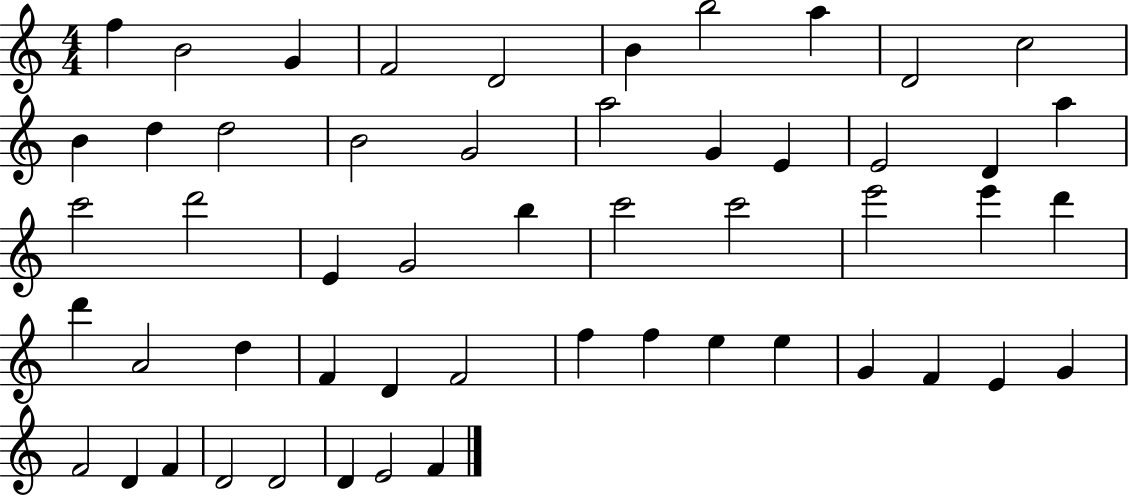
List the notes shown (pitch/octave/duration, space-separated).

F5/q B4/h G4/q F4/h D4/h B4/q B5/h A5/q D4/h C5/h B4/q D5/q D5/h B4/h G4/h A5/h G4/q E4/q E4/h D4/q A5/q C6/h D6/h E4/q G4/h B5/q C6/h C6/h E6/h E6/q D6/q D6/q A4/h D5/q F4/q D4/q F4/h F5/q F5/q E5/q E5/q G4/q F4/q E4/q G4/q F4/h D4/q F4/q D4/h D4/h D4/q E4/h F4/q